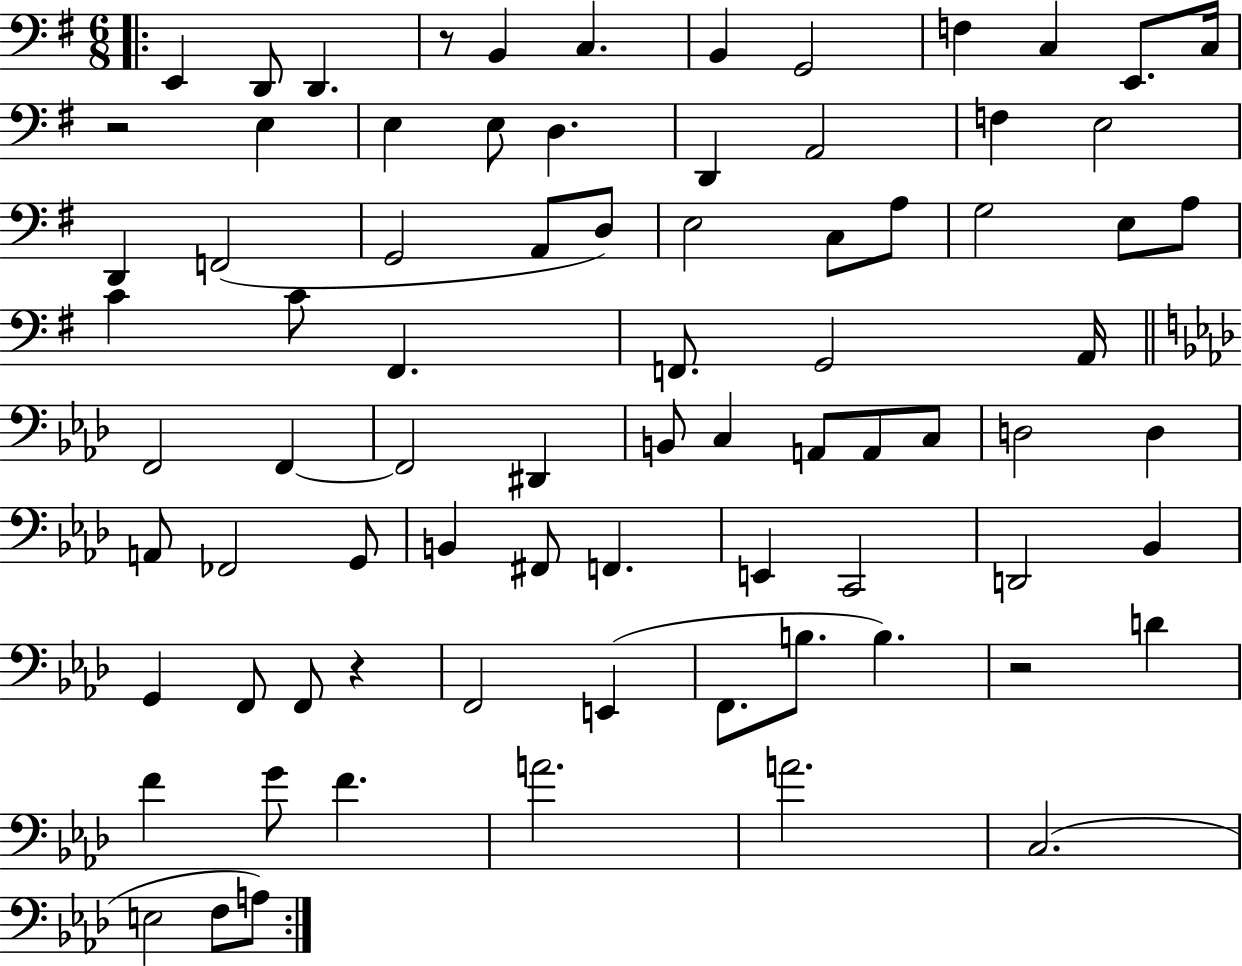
E2/q D2/e D2/q. R/e B2/q C3/q. B2/q G2/h F3/q C3/q E2/e. C3/s R/h E3/q E3/q E3/e D3/q. D2/q A2/h F3/q E3/h D2/q F2/h G2/h A2/e D3/e E3/h C3/e A3/e G3/h E3/e A3/e C4/q C4/e F#2/q. F2/e. G2/h A2/s F2/h F2/q F2/h D#2/q B2/e C3/q A2/e A2/e C3/e D3/h D3/q A2/e Fb2/h G2/e B2/q F#2/e F2/q. E2/q C2/h D2/h Bb2/q G2/q F2/e F2/e R/q F2/h E2/q F2/e. B3/e. B3/q. R/h D4/q F4/q G4/e F4/q. A4/h. A4/h. C3/h. E3/h F3/e A3/e